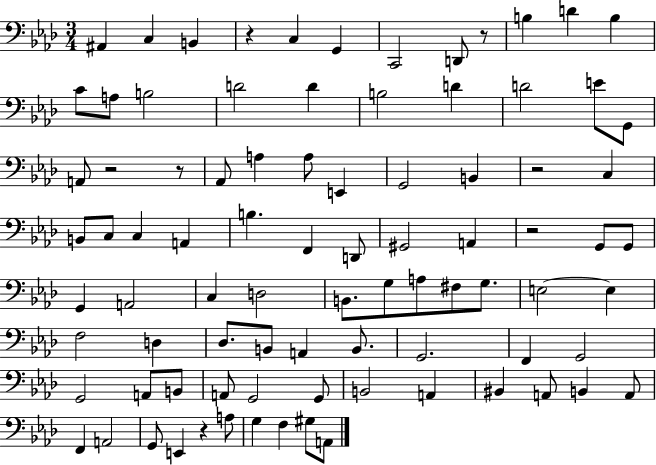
A#2/q C3/q B2/q R/q C3/q G2/q C2/h D2/e R/e B3/q D4/q B3/q C4/e A3/e B3/h D4/h D4/q B3/h D4/q D4/h E4/e G2/e A2/e R/h R/e Ab2/e A3/q A3/e E2/q G2/h B2/q R/h C3/q B2/e C3/e C3/q A2/q B3/q. F2/q D2/e G#2/h A2/q R/h G2/e G2/e G2/q A2/h C3/q D3/h B2/e. G3/e A3/e F#3/e G3/e. E3/h E3/q F3/h D3/q Db3/e. B2/e A2/q B2/e. G2/h. F2/q G2/h G2/h A2/e B2/e A2/e G2/h G2/e B2/h A2/q B#2/q A2/e B2/q A2/e F2/q A2/h G2/e E2/q R/q A3/e G3/q F3/q G#3/e A2/e